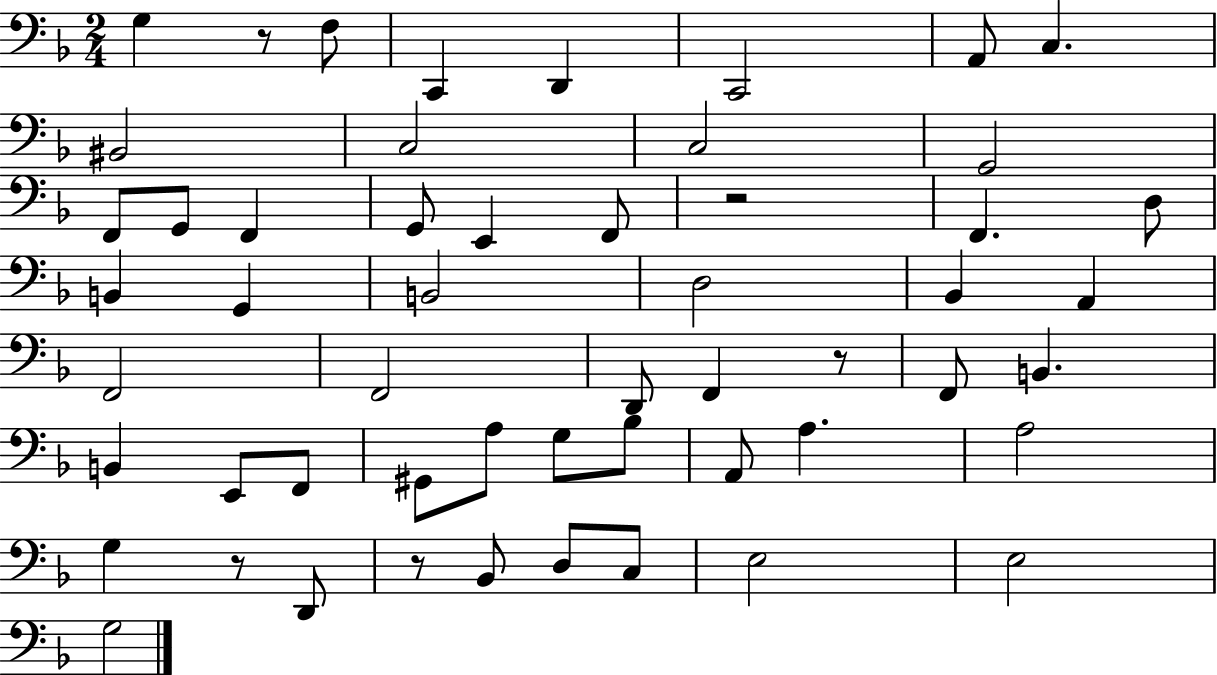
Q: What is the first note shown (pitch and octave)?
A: G3